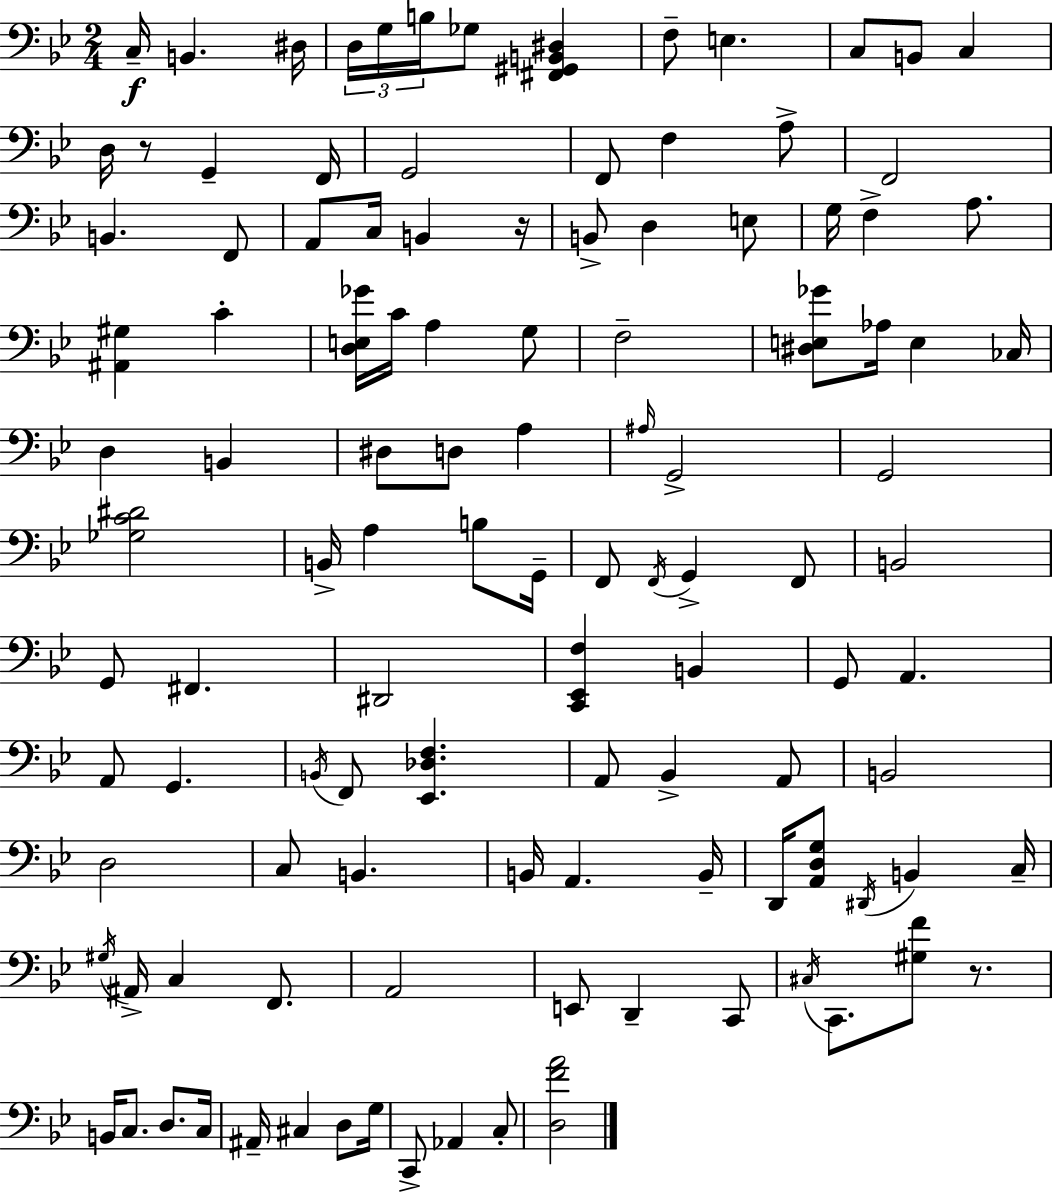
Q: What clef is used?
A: bass